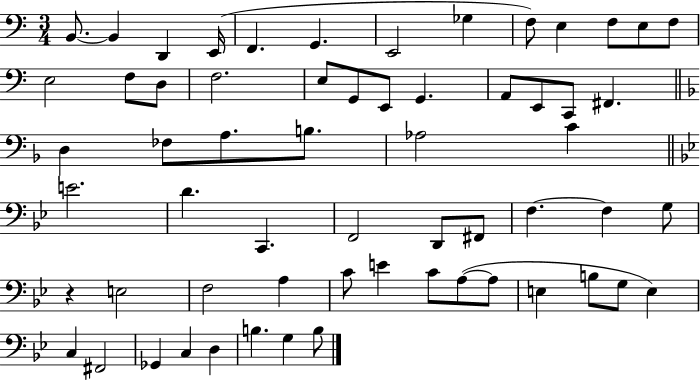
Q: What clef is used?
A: bass